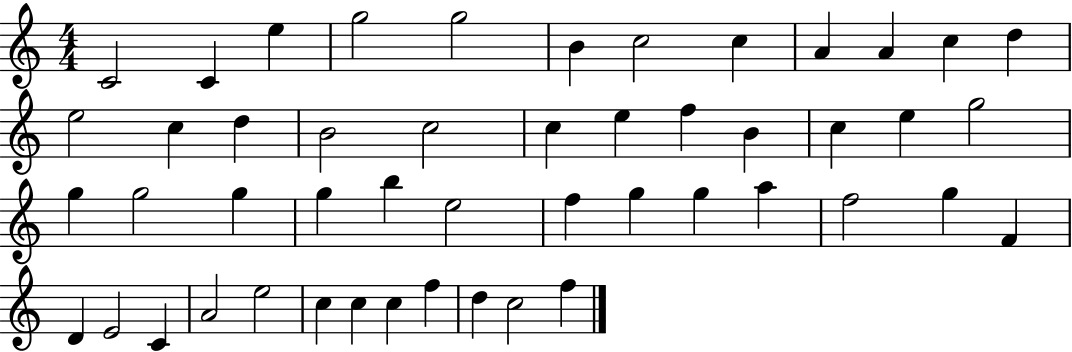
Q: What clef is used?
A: treble